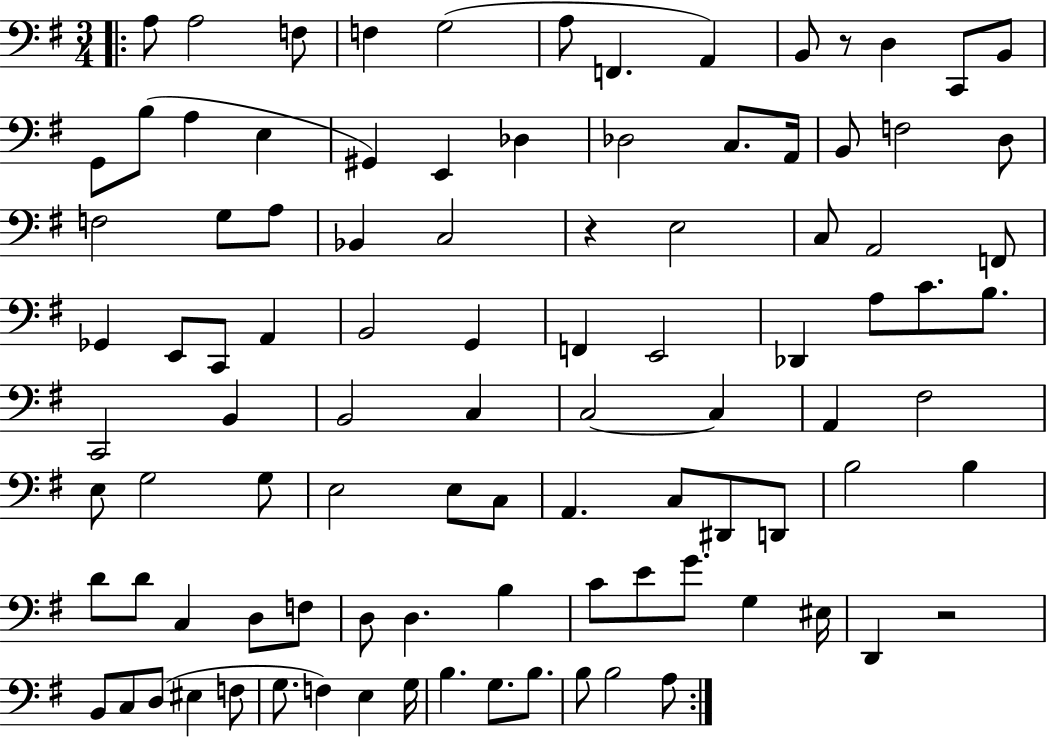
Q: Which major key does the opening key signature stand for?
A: G major